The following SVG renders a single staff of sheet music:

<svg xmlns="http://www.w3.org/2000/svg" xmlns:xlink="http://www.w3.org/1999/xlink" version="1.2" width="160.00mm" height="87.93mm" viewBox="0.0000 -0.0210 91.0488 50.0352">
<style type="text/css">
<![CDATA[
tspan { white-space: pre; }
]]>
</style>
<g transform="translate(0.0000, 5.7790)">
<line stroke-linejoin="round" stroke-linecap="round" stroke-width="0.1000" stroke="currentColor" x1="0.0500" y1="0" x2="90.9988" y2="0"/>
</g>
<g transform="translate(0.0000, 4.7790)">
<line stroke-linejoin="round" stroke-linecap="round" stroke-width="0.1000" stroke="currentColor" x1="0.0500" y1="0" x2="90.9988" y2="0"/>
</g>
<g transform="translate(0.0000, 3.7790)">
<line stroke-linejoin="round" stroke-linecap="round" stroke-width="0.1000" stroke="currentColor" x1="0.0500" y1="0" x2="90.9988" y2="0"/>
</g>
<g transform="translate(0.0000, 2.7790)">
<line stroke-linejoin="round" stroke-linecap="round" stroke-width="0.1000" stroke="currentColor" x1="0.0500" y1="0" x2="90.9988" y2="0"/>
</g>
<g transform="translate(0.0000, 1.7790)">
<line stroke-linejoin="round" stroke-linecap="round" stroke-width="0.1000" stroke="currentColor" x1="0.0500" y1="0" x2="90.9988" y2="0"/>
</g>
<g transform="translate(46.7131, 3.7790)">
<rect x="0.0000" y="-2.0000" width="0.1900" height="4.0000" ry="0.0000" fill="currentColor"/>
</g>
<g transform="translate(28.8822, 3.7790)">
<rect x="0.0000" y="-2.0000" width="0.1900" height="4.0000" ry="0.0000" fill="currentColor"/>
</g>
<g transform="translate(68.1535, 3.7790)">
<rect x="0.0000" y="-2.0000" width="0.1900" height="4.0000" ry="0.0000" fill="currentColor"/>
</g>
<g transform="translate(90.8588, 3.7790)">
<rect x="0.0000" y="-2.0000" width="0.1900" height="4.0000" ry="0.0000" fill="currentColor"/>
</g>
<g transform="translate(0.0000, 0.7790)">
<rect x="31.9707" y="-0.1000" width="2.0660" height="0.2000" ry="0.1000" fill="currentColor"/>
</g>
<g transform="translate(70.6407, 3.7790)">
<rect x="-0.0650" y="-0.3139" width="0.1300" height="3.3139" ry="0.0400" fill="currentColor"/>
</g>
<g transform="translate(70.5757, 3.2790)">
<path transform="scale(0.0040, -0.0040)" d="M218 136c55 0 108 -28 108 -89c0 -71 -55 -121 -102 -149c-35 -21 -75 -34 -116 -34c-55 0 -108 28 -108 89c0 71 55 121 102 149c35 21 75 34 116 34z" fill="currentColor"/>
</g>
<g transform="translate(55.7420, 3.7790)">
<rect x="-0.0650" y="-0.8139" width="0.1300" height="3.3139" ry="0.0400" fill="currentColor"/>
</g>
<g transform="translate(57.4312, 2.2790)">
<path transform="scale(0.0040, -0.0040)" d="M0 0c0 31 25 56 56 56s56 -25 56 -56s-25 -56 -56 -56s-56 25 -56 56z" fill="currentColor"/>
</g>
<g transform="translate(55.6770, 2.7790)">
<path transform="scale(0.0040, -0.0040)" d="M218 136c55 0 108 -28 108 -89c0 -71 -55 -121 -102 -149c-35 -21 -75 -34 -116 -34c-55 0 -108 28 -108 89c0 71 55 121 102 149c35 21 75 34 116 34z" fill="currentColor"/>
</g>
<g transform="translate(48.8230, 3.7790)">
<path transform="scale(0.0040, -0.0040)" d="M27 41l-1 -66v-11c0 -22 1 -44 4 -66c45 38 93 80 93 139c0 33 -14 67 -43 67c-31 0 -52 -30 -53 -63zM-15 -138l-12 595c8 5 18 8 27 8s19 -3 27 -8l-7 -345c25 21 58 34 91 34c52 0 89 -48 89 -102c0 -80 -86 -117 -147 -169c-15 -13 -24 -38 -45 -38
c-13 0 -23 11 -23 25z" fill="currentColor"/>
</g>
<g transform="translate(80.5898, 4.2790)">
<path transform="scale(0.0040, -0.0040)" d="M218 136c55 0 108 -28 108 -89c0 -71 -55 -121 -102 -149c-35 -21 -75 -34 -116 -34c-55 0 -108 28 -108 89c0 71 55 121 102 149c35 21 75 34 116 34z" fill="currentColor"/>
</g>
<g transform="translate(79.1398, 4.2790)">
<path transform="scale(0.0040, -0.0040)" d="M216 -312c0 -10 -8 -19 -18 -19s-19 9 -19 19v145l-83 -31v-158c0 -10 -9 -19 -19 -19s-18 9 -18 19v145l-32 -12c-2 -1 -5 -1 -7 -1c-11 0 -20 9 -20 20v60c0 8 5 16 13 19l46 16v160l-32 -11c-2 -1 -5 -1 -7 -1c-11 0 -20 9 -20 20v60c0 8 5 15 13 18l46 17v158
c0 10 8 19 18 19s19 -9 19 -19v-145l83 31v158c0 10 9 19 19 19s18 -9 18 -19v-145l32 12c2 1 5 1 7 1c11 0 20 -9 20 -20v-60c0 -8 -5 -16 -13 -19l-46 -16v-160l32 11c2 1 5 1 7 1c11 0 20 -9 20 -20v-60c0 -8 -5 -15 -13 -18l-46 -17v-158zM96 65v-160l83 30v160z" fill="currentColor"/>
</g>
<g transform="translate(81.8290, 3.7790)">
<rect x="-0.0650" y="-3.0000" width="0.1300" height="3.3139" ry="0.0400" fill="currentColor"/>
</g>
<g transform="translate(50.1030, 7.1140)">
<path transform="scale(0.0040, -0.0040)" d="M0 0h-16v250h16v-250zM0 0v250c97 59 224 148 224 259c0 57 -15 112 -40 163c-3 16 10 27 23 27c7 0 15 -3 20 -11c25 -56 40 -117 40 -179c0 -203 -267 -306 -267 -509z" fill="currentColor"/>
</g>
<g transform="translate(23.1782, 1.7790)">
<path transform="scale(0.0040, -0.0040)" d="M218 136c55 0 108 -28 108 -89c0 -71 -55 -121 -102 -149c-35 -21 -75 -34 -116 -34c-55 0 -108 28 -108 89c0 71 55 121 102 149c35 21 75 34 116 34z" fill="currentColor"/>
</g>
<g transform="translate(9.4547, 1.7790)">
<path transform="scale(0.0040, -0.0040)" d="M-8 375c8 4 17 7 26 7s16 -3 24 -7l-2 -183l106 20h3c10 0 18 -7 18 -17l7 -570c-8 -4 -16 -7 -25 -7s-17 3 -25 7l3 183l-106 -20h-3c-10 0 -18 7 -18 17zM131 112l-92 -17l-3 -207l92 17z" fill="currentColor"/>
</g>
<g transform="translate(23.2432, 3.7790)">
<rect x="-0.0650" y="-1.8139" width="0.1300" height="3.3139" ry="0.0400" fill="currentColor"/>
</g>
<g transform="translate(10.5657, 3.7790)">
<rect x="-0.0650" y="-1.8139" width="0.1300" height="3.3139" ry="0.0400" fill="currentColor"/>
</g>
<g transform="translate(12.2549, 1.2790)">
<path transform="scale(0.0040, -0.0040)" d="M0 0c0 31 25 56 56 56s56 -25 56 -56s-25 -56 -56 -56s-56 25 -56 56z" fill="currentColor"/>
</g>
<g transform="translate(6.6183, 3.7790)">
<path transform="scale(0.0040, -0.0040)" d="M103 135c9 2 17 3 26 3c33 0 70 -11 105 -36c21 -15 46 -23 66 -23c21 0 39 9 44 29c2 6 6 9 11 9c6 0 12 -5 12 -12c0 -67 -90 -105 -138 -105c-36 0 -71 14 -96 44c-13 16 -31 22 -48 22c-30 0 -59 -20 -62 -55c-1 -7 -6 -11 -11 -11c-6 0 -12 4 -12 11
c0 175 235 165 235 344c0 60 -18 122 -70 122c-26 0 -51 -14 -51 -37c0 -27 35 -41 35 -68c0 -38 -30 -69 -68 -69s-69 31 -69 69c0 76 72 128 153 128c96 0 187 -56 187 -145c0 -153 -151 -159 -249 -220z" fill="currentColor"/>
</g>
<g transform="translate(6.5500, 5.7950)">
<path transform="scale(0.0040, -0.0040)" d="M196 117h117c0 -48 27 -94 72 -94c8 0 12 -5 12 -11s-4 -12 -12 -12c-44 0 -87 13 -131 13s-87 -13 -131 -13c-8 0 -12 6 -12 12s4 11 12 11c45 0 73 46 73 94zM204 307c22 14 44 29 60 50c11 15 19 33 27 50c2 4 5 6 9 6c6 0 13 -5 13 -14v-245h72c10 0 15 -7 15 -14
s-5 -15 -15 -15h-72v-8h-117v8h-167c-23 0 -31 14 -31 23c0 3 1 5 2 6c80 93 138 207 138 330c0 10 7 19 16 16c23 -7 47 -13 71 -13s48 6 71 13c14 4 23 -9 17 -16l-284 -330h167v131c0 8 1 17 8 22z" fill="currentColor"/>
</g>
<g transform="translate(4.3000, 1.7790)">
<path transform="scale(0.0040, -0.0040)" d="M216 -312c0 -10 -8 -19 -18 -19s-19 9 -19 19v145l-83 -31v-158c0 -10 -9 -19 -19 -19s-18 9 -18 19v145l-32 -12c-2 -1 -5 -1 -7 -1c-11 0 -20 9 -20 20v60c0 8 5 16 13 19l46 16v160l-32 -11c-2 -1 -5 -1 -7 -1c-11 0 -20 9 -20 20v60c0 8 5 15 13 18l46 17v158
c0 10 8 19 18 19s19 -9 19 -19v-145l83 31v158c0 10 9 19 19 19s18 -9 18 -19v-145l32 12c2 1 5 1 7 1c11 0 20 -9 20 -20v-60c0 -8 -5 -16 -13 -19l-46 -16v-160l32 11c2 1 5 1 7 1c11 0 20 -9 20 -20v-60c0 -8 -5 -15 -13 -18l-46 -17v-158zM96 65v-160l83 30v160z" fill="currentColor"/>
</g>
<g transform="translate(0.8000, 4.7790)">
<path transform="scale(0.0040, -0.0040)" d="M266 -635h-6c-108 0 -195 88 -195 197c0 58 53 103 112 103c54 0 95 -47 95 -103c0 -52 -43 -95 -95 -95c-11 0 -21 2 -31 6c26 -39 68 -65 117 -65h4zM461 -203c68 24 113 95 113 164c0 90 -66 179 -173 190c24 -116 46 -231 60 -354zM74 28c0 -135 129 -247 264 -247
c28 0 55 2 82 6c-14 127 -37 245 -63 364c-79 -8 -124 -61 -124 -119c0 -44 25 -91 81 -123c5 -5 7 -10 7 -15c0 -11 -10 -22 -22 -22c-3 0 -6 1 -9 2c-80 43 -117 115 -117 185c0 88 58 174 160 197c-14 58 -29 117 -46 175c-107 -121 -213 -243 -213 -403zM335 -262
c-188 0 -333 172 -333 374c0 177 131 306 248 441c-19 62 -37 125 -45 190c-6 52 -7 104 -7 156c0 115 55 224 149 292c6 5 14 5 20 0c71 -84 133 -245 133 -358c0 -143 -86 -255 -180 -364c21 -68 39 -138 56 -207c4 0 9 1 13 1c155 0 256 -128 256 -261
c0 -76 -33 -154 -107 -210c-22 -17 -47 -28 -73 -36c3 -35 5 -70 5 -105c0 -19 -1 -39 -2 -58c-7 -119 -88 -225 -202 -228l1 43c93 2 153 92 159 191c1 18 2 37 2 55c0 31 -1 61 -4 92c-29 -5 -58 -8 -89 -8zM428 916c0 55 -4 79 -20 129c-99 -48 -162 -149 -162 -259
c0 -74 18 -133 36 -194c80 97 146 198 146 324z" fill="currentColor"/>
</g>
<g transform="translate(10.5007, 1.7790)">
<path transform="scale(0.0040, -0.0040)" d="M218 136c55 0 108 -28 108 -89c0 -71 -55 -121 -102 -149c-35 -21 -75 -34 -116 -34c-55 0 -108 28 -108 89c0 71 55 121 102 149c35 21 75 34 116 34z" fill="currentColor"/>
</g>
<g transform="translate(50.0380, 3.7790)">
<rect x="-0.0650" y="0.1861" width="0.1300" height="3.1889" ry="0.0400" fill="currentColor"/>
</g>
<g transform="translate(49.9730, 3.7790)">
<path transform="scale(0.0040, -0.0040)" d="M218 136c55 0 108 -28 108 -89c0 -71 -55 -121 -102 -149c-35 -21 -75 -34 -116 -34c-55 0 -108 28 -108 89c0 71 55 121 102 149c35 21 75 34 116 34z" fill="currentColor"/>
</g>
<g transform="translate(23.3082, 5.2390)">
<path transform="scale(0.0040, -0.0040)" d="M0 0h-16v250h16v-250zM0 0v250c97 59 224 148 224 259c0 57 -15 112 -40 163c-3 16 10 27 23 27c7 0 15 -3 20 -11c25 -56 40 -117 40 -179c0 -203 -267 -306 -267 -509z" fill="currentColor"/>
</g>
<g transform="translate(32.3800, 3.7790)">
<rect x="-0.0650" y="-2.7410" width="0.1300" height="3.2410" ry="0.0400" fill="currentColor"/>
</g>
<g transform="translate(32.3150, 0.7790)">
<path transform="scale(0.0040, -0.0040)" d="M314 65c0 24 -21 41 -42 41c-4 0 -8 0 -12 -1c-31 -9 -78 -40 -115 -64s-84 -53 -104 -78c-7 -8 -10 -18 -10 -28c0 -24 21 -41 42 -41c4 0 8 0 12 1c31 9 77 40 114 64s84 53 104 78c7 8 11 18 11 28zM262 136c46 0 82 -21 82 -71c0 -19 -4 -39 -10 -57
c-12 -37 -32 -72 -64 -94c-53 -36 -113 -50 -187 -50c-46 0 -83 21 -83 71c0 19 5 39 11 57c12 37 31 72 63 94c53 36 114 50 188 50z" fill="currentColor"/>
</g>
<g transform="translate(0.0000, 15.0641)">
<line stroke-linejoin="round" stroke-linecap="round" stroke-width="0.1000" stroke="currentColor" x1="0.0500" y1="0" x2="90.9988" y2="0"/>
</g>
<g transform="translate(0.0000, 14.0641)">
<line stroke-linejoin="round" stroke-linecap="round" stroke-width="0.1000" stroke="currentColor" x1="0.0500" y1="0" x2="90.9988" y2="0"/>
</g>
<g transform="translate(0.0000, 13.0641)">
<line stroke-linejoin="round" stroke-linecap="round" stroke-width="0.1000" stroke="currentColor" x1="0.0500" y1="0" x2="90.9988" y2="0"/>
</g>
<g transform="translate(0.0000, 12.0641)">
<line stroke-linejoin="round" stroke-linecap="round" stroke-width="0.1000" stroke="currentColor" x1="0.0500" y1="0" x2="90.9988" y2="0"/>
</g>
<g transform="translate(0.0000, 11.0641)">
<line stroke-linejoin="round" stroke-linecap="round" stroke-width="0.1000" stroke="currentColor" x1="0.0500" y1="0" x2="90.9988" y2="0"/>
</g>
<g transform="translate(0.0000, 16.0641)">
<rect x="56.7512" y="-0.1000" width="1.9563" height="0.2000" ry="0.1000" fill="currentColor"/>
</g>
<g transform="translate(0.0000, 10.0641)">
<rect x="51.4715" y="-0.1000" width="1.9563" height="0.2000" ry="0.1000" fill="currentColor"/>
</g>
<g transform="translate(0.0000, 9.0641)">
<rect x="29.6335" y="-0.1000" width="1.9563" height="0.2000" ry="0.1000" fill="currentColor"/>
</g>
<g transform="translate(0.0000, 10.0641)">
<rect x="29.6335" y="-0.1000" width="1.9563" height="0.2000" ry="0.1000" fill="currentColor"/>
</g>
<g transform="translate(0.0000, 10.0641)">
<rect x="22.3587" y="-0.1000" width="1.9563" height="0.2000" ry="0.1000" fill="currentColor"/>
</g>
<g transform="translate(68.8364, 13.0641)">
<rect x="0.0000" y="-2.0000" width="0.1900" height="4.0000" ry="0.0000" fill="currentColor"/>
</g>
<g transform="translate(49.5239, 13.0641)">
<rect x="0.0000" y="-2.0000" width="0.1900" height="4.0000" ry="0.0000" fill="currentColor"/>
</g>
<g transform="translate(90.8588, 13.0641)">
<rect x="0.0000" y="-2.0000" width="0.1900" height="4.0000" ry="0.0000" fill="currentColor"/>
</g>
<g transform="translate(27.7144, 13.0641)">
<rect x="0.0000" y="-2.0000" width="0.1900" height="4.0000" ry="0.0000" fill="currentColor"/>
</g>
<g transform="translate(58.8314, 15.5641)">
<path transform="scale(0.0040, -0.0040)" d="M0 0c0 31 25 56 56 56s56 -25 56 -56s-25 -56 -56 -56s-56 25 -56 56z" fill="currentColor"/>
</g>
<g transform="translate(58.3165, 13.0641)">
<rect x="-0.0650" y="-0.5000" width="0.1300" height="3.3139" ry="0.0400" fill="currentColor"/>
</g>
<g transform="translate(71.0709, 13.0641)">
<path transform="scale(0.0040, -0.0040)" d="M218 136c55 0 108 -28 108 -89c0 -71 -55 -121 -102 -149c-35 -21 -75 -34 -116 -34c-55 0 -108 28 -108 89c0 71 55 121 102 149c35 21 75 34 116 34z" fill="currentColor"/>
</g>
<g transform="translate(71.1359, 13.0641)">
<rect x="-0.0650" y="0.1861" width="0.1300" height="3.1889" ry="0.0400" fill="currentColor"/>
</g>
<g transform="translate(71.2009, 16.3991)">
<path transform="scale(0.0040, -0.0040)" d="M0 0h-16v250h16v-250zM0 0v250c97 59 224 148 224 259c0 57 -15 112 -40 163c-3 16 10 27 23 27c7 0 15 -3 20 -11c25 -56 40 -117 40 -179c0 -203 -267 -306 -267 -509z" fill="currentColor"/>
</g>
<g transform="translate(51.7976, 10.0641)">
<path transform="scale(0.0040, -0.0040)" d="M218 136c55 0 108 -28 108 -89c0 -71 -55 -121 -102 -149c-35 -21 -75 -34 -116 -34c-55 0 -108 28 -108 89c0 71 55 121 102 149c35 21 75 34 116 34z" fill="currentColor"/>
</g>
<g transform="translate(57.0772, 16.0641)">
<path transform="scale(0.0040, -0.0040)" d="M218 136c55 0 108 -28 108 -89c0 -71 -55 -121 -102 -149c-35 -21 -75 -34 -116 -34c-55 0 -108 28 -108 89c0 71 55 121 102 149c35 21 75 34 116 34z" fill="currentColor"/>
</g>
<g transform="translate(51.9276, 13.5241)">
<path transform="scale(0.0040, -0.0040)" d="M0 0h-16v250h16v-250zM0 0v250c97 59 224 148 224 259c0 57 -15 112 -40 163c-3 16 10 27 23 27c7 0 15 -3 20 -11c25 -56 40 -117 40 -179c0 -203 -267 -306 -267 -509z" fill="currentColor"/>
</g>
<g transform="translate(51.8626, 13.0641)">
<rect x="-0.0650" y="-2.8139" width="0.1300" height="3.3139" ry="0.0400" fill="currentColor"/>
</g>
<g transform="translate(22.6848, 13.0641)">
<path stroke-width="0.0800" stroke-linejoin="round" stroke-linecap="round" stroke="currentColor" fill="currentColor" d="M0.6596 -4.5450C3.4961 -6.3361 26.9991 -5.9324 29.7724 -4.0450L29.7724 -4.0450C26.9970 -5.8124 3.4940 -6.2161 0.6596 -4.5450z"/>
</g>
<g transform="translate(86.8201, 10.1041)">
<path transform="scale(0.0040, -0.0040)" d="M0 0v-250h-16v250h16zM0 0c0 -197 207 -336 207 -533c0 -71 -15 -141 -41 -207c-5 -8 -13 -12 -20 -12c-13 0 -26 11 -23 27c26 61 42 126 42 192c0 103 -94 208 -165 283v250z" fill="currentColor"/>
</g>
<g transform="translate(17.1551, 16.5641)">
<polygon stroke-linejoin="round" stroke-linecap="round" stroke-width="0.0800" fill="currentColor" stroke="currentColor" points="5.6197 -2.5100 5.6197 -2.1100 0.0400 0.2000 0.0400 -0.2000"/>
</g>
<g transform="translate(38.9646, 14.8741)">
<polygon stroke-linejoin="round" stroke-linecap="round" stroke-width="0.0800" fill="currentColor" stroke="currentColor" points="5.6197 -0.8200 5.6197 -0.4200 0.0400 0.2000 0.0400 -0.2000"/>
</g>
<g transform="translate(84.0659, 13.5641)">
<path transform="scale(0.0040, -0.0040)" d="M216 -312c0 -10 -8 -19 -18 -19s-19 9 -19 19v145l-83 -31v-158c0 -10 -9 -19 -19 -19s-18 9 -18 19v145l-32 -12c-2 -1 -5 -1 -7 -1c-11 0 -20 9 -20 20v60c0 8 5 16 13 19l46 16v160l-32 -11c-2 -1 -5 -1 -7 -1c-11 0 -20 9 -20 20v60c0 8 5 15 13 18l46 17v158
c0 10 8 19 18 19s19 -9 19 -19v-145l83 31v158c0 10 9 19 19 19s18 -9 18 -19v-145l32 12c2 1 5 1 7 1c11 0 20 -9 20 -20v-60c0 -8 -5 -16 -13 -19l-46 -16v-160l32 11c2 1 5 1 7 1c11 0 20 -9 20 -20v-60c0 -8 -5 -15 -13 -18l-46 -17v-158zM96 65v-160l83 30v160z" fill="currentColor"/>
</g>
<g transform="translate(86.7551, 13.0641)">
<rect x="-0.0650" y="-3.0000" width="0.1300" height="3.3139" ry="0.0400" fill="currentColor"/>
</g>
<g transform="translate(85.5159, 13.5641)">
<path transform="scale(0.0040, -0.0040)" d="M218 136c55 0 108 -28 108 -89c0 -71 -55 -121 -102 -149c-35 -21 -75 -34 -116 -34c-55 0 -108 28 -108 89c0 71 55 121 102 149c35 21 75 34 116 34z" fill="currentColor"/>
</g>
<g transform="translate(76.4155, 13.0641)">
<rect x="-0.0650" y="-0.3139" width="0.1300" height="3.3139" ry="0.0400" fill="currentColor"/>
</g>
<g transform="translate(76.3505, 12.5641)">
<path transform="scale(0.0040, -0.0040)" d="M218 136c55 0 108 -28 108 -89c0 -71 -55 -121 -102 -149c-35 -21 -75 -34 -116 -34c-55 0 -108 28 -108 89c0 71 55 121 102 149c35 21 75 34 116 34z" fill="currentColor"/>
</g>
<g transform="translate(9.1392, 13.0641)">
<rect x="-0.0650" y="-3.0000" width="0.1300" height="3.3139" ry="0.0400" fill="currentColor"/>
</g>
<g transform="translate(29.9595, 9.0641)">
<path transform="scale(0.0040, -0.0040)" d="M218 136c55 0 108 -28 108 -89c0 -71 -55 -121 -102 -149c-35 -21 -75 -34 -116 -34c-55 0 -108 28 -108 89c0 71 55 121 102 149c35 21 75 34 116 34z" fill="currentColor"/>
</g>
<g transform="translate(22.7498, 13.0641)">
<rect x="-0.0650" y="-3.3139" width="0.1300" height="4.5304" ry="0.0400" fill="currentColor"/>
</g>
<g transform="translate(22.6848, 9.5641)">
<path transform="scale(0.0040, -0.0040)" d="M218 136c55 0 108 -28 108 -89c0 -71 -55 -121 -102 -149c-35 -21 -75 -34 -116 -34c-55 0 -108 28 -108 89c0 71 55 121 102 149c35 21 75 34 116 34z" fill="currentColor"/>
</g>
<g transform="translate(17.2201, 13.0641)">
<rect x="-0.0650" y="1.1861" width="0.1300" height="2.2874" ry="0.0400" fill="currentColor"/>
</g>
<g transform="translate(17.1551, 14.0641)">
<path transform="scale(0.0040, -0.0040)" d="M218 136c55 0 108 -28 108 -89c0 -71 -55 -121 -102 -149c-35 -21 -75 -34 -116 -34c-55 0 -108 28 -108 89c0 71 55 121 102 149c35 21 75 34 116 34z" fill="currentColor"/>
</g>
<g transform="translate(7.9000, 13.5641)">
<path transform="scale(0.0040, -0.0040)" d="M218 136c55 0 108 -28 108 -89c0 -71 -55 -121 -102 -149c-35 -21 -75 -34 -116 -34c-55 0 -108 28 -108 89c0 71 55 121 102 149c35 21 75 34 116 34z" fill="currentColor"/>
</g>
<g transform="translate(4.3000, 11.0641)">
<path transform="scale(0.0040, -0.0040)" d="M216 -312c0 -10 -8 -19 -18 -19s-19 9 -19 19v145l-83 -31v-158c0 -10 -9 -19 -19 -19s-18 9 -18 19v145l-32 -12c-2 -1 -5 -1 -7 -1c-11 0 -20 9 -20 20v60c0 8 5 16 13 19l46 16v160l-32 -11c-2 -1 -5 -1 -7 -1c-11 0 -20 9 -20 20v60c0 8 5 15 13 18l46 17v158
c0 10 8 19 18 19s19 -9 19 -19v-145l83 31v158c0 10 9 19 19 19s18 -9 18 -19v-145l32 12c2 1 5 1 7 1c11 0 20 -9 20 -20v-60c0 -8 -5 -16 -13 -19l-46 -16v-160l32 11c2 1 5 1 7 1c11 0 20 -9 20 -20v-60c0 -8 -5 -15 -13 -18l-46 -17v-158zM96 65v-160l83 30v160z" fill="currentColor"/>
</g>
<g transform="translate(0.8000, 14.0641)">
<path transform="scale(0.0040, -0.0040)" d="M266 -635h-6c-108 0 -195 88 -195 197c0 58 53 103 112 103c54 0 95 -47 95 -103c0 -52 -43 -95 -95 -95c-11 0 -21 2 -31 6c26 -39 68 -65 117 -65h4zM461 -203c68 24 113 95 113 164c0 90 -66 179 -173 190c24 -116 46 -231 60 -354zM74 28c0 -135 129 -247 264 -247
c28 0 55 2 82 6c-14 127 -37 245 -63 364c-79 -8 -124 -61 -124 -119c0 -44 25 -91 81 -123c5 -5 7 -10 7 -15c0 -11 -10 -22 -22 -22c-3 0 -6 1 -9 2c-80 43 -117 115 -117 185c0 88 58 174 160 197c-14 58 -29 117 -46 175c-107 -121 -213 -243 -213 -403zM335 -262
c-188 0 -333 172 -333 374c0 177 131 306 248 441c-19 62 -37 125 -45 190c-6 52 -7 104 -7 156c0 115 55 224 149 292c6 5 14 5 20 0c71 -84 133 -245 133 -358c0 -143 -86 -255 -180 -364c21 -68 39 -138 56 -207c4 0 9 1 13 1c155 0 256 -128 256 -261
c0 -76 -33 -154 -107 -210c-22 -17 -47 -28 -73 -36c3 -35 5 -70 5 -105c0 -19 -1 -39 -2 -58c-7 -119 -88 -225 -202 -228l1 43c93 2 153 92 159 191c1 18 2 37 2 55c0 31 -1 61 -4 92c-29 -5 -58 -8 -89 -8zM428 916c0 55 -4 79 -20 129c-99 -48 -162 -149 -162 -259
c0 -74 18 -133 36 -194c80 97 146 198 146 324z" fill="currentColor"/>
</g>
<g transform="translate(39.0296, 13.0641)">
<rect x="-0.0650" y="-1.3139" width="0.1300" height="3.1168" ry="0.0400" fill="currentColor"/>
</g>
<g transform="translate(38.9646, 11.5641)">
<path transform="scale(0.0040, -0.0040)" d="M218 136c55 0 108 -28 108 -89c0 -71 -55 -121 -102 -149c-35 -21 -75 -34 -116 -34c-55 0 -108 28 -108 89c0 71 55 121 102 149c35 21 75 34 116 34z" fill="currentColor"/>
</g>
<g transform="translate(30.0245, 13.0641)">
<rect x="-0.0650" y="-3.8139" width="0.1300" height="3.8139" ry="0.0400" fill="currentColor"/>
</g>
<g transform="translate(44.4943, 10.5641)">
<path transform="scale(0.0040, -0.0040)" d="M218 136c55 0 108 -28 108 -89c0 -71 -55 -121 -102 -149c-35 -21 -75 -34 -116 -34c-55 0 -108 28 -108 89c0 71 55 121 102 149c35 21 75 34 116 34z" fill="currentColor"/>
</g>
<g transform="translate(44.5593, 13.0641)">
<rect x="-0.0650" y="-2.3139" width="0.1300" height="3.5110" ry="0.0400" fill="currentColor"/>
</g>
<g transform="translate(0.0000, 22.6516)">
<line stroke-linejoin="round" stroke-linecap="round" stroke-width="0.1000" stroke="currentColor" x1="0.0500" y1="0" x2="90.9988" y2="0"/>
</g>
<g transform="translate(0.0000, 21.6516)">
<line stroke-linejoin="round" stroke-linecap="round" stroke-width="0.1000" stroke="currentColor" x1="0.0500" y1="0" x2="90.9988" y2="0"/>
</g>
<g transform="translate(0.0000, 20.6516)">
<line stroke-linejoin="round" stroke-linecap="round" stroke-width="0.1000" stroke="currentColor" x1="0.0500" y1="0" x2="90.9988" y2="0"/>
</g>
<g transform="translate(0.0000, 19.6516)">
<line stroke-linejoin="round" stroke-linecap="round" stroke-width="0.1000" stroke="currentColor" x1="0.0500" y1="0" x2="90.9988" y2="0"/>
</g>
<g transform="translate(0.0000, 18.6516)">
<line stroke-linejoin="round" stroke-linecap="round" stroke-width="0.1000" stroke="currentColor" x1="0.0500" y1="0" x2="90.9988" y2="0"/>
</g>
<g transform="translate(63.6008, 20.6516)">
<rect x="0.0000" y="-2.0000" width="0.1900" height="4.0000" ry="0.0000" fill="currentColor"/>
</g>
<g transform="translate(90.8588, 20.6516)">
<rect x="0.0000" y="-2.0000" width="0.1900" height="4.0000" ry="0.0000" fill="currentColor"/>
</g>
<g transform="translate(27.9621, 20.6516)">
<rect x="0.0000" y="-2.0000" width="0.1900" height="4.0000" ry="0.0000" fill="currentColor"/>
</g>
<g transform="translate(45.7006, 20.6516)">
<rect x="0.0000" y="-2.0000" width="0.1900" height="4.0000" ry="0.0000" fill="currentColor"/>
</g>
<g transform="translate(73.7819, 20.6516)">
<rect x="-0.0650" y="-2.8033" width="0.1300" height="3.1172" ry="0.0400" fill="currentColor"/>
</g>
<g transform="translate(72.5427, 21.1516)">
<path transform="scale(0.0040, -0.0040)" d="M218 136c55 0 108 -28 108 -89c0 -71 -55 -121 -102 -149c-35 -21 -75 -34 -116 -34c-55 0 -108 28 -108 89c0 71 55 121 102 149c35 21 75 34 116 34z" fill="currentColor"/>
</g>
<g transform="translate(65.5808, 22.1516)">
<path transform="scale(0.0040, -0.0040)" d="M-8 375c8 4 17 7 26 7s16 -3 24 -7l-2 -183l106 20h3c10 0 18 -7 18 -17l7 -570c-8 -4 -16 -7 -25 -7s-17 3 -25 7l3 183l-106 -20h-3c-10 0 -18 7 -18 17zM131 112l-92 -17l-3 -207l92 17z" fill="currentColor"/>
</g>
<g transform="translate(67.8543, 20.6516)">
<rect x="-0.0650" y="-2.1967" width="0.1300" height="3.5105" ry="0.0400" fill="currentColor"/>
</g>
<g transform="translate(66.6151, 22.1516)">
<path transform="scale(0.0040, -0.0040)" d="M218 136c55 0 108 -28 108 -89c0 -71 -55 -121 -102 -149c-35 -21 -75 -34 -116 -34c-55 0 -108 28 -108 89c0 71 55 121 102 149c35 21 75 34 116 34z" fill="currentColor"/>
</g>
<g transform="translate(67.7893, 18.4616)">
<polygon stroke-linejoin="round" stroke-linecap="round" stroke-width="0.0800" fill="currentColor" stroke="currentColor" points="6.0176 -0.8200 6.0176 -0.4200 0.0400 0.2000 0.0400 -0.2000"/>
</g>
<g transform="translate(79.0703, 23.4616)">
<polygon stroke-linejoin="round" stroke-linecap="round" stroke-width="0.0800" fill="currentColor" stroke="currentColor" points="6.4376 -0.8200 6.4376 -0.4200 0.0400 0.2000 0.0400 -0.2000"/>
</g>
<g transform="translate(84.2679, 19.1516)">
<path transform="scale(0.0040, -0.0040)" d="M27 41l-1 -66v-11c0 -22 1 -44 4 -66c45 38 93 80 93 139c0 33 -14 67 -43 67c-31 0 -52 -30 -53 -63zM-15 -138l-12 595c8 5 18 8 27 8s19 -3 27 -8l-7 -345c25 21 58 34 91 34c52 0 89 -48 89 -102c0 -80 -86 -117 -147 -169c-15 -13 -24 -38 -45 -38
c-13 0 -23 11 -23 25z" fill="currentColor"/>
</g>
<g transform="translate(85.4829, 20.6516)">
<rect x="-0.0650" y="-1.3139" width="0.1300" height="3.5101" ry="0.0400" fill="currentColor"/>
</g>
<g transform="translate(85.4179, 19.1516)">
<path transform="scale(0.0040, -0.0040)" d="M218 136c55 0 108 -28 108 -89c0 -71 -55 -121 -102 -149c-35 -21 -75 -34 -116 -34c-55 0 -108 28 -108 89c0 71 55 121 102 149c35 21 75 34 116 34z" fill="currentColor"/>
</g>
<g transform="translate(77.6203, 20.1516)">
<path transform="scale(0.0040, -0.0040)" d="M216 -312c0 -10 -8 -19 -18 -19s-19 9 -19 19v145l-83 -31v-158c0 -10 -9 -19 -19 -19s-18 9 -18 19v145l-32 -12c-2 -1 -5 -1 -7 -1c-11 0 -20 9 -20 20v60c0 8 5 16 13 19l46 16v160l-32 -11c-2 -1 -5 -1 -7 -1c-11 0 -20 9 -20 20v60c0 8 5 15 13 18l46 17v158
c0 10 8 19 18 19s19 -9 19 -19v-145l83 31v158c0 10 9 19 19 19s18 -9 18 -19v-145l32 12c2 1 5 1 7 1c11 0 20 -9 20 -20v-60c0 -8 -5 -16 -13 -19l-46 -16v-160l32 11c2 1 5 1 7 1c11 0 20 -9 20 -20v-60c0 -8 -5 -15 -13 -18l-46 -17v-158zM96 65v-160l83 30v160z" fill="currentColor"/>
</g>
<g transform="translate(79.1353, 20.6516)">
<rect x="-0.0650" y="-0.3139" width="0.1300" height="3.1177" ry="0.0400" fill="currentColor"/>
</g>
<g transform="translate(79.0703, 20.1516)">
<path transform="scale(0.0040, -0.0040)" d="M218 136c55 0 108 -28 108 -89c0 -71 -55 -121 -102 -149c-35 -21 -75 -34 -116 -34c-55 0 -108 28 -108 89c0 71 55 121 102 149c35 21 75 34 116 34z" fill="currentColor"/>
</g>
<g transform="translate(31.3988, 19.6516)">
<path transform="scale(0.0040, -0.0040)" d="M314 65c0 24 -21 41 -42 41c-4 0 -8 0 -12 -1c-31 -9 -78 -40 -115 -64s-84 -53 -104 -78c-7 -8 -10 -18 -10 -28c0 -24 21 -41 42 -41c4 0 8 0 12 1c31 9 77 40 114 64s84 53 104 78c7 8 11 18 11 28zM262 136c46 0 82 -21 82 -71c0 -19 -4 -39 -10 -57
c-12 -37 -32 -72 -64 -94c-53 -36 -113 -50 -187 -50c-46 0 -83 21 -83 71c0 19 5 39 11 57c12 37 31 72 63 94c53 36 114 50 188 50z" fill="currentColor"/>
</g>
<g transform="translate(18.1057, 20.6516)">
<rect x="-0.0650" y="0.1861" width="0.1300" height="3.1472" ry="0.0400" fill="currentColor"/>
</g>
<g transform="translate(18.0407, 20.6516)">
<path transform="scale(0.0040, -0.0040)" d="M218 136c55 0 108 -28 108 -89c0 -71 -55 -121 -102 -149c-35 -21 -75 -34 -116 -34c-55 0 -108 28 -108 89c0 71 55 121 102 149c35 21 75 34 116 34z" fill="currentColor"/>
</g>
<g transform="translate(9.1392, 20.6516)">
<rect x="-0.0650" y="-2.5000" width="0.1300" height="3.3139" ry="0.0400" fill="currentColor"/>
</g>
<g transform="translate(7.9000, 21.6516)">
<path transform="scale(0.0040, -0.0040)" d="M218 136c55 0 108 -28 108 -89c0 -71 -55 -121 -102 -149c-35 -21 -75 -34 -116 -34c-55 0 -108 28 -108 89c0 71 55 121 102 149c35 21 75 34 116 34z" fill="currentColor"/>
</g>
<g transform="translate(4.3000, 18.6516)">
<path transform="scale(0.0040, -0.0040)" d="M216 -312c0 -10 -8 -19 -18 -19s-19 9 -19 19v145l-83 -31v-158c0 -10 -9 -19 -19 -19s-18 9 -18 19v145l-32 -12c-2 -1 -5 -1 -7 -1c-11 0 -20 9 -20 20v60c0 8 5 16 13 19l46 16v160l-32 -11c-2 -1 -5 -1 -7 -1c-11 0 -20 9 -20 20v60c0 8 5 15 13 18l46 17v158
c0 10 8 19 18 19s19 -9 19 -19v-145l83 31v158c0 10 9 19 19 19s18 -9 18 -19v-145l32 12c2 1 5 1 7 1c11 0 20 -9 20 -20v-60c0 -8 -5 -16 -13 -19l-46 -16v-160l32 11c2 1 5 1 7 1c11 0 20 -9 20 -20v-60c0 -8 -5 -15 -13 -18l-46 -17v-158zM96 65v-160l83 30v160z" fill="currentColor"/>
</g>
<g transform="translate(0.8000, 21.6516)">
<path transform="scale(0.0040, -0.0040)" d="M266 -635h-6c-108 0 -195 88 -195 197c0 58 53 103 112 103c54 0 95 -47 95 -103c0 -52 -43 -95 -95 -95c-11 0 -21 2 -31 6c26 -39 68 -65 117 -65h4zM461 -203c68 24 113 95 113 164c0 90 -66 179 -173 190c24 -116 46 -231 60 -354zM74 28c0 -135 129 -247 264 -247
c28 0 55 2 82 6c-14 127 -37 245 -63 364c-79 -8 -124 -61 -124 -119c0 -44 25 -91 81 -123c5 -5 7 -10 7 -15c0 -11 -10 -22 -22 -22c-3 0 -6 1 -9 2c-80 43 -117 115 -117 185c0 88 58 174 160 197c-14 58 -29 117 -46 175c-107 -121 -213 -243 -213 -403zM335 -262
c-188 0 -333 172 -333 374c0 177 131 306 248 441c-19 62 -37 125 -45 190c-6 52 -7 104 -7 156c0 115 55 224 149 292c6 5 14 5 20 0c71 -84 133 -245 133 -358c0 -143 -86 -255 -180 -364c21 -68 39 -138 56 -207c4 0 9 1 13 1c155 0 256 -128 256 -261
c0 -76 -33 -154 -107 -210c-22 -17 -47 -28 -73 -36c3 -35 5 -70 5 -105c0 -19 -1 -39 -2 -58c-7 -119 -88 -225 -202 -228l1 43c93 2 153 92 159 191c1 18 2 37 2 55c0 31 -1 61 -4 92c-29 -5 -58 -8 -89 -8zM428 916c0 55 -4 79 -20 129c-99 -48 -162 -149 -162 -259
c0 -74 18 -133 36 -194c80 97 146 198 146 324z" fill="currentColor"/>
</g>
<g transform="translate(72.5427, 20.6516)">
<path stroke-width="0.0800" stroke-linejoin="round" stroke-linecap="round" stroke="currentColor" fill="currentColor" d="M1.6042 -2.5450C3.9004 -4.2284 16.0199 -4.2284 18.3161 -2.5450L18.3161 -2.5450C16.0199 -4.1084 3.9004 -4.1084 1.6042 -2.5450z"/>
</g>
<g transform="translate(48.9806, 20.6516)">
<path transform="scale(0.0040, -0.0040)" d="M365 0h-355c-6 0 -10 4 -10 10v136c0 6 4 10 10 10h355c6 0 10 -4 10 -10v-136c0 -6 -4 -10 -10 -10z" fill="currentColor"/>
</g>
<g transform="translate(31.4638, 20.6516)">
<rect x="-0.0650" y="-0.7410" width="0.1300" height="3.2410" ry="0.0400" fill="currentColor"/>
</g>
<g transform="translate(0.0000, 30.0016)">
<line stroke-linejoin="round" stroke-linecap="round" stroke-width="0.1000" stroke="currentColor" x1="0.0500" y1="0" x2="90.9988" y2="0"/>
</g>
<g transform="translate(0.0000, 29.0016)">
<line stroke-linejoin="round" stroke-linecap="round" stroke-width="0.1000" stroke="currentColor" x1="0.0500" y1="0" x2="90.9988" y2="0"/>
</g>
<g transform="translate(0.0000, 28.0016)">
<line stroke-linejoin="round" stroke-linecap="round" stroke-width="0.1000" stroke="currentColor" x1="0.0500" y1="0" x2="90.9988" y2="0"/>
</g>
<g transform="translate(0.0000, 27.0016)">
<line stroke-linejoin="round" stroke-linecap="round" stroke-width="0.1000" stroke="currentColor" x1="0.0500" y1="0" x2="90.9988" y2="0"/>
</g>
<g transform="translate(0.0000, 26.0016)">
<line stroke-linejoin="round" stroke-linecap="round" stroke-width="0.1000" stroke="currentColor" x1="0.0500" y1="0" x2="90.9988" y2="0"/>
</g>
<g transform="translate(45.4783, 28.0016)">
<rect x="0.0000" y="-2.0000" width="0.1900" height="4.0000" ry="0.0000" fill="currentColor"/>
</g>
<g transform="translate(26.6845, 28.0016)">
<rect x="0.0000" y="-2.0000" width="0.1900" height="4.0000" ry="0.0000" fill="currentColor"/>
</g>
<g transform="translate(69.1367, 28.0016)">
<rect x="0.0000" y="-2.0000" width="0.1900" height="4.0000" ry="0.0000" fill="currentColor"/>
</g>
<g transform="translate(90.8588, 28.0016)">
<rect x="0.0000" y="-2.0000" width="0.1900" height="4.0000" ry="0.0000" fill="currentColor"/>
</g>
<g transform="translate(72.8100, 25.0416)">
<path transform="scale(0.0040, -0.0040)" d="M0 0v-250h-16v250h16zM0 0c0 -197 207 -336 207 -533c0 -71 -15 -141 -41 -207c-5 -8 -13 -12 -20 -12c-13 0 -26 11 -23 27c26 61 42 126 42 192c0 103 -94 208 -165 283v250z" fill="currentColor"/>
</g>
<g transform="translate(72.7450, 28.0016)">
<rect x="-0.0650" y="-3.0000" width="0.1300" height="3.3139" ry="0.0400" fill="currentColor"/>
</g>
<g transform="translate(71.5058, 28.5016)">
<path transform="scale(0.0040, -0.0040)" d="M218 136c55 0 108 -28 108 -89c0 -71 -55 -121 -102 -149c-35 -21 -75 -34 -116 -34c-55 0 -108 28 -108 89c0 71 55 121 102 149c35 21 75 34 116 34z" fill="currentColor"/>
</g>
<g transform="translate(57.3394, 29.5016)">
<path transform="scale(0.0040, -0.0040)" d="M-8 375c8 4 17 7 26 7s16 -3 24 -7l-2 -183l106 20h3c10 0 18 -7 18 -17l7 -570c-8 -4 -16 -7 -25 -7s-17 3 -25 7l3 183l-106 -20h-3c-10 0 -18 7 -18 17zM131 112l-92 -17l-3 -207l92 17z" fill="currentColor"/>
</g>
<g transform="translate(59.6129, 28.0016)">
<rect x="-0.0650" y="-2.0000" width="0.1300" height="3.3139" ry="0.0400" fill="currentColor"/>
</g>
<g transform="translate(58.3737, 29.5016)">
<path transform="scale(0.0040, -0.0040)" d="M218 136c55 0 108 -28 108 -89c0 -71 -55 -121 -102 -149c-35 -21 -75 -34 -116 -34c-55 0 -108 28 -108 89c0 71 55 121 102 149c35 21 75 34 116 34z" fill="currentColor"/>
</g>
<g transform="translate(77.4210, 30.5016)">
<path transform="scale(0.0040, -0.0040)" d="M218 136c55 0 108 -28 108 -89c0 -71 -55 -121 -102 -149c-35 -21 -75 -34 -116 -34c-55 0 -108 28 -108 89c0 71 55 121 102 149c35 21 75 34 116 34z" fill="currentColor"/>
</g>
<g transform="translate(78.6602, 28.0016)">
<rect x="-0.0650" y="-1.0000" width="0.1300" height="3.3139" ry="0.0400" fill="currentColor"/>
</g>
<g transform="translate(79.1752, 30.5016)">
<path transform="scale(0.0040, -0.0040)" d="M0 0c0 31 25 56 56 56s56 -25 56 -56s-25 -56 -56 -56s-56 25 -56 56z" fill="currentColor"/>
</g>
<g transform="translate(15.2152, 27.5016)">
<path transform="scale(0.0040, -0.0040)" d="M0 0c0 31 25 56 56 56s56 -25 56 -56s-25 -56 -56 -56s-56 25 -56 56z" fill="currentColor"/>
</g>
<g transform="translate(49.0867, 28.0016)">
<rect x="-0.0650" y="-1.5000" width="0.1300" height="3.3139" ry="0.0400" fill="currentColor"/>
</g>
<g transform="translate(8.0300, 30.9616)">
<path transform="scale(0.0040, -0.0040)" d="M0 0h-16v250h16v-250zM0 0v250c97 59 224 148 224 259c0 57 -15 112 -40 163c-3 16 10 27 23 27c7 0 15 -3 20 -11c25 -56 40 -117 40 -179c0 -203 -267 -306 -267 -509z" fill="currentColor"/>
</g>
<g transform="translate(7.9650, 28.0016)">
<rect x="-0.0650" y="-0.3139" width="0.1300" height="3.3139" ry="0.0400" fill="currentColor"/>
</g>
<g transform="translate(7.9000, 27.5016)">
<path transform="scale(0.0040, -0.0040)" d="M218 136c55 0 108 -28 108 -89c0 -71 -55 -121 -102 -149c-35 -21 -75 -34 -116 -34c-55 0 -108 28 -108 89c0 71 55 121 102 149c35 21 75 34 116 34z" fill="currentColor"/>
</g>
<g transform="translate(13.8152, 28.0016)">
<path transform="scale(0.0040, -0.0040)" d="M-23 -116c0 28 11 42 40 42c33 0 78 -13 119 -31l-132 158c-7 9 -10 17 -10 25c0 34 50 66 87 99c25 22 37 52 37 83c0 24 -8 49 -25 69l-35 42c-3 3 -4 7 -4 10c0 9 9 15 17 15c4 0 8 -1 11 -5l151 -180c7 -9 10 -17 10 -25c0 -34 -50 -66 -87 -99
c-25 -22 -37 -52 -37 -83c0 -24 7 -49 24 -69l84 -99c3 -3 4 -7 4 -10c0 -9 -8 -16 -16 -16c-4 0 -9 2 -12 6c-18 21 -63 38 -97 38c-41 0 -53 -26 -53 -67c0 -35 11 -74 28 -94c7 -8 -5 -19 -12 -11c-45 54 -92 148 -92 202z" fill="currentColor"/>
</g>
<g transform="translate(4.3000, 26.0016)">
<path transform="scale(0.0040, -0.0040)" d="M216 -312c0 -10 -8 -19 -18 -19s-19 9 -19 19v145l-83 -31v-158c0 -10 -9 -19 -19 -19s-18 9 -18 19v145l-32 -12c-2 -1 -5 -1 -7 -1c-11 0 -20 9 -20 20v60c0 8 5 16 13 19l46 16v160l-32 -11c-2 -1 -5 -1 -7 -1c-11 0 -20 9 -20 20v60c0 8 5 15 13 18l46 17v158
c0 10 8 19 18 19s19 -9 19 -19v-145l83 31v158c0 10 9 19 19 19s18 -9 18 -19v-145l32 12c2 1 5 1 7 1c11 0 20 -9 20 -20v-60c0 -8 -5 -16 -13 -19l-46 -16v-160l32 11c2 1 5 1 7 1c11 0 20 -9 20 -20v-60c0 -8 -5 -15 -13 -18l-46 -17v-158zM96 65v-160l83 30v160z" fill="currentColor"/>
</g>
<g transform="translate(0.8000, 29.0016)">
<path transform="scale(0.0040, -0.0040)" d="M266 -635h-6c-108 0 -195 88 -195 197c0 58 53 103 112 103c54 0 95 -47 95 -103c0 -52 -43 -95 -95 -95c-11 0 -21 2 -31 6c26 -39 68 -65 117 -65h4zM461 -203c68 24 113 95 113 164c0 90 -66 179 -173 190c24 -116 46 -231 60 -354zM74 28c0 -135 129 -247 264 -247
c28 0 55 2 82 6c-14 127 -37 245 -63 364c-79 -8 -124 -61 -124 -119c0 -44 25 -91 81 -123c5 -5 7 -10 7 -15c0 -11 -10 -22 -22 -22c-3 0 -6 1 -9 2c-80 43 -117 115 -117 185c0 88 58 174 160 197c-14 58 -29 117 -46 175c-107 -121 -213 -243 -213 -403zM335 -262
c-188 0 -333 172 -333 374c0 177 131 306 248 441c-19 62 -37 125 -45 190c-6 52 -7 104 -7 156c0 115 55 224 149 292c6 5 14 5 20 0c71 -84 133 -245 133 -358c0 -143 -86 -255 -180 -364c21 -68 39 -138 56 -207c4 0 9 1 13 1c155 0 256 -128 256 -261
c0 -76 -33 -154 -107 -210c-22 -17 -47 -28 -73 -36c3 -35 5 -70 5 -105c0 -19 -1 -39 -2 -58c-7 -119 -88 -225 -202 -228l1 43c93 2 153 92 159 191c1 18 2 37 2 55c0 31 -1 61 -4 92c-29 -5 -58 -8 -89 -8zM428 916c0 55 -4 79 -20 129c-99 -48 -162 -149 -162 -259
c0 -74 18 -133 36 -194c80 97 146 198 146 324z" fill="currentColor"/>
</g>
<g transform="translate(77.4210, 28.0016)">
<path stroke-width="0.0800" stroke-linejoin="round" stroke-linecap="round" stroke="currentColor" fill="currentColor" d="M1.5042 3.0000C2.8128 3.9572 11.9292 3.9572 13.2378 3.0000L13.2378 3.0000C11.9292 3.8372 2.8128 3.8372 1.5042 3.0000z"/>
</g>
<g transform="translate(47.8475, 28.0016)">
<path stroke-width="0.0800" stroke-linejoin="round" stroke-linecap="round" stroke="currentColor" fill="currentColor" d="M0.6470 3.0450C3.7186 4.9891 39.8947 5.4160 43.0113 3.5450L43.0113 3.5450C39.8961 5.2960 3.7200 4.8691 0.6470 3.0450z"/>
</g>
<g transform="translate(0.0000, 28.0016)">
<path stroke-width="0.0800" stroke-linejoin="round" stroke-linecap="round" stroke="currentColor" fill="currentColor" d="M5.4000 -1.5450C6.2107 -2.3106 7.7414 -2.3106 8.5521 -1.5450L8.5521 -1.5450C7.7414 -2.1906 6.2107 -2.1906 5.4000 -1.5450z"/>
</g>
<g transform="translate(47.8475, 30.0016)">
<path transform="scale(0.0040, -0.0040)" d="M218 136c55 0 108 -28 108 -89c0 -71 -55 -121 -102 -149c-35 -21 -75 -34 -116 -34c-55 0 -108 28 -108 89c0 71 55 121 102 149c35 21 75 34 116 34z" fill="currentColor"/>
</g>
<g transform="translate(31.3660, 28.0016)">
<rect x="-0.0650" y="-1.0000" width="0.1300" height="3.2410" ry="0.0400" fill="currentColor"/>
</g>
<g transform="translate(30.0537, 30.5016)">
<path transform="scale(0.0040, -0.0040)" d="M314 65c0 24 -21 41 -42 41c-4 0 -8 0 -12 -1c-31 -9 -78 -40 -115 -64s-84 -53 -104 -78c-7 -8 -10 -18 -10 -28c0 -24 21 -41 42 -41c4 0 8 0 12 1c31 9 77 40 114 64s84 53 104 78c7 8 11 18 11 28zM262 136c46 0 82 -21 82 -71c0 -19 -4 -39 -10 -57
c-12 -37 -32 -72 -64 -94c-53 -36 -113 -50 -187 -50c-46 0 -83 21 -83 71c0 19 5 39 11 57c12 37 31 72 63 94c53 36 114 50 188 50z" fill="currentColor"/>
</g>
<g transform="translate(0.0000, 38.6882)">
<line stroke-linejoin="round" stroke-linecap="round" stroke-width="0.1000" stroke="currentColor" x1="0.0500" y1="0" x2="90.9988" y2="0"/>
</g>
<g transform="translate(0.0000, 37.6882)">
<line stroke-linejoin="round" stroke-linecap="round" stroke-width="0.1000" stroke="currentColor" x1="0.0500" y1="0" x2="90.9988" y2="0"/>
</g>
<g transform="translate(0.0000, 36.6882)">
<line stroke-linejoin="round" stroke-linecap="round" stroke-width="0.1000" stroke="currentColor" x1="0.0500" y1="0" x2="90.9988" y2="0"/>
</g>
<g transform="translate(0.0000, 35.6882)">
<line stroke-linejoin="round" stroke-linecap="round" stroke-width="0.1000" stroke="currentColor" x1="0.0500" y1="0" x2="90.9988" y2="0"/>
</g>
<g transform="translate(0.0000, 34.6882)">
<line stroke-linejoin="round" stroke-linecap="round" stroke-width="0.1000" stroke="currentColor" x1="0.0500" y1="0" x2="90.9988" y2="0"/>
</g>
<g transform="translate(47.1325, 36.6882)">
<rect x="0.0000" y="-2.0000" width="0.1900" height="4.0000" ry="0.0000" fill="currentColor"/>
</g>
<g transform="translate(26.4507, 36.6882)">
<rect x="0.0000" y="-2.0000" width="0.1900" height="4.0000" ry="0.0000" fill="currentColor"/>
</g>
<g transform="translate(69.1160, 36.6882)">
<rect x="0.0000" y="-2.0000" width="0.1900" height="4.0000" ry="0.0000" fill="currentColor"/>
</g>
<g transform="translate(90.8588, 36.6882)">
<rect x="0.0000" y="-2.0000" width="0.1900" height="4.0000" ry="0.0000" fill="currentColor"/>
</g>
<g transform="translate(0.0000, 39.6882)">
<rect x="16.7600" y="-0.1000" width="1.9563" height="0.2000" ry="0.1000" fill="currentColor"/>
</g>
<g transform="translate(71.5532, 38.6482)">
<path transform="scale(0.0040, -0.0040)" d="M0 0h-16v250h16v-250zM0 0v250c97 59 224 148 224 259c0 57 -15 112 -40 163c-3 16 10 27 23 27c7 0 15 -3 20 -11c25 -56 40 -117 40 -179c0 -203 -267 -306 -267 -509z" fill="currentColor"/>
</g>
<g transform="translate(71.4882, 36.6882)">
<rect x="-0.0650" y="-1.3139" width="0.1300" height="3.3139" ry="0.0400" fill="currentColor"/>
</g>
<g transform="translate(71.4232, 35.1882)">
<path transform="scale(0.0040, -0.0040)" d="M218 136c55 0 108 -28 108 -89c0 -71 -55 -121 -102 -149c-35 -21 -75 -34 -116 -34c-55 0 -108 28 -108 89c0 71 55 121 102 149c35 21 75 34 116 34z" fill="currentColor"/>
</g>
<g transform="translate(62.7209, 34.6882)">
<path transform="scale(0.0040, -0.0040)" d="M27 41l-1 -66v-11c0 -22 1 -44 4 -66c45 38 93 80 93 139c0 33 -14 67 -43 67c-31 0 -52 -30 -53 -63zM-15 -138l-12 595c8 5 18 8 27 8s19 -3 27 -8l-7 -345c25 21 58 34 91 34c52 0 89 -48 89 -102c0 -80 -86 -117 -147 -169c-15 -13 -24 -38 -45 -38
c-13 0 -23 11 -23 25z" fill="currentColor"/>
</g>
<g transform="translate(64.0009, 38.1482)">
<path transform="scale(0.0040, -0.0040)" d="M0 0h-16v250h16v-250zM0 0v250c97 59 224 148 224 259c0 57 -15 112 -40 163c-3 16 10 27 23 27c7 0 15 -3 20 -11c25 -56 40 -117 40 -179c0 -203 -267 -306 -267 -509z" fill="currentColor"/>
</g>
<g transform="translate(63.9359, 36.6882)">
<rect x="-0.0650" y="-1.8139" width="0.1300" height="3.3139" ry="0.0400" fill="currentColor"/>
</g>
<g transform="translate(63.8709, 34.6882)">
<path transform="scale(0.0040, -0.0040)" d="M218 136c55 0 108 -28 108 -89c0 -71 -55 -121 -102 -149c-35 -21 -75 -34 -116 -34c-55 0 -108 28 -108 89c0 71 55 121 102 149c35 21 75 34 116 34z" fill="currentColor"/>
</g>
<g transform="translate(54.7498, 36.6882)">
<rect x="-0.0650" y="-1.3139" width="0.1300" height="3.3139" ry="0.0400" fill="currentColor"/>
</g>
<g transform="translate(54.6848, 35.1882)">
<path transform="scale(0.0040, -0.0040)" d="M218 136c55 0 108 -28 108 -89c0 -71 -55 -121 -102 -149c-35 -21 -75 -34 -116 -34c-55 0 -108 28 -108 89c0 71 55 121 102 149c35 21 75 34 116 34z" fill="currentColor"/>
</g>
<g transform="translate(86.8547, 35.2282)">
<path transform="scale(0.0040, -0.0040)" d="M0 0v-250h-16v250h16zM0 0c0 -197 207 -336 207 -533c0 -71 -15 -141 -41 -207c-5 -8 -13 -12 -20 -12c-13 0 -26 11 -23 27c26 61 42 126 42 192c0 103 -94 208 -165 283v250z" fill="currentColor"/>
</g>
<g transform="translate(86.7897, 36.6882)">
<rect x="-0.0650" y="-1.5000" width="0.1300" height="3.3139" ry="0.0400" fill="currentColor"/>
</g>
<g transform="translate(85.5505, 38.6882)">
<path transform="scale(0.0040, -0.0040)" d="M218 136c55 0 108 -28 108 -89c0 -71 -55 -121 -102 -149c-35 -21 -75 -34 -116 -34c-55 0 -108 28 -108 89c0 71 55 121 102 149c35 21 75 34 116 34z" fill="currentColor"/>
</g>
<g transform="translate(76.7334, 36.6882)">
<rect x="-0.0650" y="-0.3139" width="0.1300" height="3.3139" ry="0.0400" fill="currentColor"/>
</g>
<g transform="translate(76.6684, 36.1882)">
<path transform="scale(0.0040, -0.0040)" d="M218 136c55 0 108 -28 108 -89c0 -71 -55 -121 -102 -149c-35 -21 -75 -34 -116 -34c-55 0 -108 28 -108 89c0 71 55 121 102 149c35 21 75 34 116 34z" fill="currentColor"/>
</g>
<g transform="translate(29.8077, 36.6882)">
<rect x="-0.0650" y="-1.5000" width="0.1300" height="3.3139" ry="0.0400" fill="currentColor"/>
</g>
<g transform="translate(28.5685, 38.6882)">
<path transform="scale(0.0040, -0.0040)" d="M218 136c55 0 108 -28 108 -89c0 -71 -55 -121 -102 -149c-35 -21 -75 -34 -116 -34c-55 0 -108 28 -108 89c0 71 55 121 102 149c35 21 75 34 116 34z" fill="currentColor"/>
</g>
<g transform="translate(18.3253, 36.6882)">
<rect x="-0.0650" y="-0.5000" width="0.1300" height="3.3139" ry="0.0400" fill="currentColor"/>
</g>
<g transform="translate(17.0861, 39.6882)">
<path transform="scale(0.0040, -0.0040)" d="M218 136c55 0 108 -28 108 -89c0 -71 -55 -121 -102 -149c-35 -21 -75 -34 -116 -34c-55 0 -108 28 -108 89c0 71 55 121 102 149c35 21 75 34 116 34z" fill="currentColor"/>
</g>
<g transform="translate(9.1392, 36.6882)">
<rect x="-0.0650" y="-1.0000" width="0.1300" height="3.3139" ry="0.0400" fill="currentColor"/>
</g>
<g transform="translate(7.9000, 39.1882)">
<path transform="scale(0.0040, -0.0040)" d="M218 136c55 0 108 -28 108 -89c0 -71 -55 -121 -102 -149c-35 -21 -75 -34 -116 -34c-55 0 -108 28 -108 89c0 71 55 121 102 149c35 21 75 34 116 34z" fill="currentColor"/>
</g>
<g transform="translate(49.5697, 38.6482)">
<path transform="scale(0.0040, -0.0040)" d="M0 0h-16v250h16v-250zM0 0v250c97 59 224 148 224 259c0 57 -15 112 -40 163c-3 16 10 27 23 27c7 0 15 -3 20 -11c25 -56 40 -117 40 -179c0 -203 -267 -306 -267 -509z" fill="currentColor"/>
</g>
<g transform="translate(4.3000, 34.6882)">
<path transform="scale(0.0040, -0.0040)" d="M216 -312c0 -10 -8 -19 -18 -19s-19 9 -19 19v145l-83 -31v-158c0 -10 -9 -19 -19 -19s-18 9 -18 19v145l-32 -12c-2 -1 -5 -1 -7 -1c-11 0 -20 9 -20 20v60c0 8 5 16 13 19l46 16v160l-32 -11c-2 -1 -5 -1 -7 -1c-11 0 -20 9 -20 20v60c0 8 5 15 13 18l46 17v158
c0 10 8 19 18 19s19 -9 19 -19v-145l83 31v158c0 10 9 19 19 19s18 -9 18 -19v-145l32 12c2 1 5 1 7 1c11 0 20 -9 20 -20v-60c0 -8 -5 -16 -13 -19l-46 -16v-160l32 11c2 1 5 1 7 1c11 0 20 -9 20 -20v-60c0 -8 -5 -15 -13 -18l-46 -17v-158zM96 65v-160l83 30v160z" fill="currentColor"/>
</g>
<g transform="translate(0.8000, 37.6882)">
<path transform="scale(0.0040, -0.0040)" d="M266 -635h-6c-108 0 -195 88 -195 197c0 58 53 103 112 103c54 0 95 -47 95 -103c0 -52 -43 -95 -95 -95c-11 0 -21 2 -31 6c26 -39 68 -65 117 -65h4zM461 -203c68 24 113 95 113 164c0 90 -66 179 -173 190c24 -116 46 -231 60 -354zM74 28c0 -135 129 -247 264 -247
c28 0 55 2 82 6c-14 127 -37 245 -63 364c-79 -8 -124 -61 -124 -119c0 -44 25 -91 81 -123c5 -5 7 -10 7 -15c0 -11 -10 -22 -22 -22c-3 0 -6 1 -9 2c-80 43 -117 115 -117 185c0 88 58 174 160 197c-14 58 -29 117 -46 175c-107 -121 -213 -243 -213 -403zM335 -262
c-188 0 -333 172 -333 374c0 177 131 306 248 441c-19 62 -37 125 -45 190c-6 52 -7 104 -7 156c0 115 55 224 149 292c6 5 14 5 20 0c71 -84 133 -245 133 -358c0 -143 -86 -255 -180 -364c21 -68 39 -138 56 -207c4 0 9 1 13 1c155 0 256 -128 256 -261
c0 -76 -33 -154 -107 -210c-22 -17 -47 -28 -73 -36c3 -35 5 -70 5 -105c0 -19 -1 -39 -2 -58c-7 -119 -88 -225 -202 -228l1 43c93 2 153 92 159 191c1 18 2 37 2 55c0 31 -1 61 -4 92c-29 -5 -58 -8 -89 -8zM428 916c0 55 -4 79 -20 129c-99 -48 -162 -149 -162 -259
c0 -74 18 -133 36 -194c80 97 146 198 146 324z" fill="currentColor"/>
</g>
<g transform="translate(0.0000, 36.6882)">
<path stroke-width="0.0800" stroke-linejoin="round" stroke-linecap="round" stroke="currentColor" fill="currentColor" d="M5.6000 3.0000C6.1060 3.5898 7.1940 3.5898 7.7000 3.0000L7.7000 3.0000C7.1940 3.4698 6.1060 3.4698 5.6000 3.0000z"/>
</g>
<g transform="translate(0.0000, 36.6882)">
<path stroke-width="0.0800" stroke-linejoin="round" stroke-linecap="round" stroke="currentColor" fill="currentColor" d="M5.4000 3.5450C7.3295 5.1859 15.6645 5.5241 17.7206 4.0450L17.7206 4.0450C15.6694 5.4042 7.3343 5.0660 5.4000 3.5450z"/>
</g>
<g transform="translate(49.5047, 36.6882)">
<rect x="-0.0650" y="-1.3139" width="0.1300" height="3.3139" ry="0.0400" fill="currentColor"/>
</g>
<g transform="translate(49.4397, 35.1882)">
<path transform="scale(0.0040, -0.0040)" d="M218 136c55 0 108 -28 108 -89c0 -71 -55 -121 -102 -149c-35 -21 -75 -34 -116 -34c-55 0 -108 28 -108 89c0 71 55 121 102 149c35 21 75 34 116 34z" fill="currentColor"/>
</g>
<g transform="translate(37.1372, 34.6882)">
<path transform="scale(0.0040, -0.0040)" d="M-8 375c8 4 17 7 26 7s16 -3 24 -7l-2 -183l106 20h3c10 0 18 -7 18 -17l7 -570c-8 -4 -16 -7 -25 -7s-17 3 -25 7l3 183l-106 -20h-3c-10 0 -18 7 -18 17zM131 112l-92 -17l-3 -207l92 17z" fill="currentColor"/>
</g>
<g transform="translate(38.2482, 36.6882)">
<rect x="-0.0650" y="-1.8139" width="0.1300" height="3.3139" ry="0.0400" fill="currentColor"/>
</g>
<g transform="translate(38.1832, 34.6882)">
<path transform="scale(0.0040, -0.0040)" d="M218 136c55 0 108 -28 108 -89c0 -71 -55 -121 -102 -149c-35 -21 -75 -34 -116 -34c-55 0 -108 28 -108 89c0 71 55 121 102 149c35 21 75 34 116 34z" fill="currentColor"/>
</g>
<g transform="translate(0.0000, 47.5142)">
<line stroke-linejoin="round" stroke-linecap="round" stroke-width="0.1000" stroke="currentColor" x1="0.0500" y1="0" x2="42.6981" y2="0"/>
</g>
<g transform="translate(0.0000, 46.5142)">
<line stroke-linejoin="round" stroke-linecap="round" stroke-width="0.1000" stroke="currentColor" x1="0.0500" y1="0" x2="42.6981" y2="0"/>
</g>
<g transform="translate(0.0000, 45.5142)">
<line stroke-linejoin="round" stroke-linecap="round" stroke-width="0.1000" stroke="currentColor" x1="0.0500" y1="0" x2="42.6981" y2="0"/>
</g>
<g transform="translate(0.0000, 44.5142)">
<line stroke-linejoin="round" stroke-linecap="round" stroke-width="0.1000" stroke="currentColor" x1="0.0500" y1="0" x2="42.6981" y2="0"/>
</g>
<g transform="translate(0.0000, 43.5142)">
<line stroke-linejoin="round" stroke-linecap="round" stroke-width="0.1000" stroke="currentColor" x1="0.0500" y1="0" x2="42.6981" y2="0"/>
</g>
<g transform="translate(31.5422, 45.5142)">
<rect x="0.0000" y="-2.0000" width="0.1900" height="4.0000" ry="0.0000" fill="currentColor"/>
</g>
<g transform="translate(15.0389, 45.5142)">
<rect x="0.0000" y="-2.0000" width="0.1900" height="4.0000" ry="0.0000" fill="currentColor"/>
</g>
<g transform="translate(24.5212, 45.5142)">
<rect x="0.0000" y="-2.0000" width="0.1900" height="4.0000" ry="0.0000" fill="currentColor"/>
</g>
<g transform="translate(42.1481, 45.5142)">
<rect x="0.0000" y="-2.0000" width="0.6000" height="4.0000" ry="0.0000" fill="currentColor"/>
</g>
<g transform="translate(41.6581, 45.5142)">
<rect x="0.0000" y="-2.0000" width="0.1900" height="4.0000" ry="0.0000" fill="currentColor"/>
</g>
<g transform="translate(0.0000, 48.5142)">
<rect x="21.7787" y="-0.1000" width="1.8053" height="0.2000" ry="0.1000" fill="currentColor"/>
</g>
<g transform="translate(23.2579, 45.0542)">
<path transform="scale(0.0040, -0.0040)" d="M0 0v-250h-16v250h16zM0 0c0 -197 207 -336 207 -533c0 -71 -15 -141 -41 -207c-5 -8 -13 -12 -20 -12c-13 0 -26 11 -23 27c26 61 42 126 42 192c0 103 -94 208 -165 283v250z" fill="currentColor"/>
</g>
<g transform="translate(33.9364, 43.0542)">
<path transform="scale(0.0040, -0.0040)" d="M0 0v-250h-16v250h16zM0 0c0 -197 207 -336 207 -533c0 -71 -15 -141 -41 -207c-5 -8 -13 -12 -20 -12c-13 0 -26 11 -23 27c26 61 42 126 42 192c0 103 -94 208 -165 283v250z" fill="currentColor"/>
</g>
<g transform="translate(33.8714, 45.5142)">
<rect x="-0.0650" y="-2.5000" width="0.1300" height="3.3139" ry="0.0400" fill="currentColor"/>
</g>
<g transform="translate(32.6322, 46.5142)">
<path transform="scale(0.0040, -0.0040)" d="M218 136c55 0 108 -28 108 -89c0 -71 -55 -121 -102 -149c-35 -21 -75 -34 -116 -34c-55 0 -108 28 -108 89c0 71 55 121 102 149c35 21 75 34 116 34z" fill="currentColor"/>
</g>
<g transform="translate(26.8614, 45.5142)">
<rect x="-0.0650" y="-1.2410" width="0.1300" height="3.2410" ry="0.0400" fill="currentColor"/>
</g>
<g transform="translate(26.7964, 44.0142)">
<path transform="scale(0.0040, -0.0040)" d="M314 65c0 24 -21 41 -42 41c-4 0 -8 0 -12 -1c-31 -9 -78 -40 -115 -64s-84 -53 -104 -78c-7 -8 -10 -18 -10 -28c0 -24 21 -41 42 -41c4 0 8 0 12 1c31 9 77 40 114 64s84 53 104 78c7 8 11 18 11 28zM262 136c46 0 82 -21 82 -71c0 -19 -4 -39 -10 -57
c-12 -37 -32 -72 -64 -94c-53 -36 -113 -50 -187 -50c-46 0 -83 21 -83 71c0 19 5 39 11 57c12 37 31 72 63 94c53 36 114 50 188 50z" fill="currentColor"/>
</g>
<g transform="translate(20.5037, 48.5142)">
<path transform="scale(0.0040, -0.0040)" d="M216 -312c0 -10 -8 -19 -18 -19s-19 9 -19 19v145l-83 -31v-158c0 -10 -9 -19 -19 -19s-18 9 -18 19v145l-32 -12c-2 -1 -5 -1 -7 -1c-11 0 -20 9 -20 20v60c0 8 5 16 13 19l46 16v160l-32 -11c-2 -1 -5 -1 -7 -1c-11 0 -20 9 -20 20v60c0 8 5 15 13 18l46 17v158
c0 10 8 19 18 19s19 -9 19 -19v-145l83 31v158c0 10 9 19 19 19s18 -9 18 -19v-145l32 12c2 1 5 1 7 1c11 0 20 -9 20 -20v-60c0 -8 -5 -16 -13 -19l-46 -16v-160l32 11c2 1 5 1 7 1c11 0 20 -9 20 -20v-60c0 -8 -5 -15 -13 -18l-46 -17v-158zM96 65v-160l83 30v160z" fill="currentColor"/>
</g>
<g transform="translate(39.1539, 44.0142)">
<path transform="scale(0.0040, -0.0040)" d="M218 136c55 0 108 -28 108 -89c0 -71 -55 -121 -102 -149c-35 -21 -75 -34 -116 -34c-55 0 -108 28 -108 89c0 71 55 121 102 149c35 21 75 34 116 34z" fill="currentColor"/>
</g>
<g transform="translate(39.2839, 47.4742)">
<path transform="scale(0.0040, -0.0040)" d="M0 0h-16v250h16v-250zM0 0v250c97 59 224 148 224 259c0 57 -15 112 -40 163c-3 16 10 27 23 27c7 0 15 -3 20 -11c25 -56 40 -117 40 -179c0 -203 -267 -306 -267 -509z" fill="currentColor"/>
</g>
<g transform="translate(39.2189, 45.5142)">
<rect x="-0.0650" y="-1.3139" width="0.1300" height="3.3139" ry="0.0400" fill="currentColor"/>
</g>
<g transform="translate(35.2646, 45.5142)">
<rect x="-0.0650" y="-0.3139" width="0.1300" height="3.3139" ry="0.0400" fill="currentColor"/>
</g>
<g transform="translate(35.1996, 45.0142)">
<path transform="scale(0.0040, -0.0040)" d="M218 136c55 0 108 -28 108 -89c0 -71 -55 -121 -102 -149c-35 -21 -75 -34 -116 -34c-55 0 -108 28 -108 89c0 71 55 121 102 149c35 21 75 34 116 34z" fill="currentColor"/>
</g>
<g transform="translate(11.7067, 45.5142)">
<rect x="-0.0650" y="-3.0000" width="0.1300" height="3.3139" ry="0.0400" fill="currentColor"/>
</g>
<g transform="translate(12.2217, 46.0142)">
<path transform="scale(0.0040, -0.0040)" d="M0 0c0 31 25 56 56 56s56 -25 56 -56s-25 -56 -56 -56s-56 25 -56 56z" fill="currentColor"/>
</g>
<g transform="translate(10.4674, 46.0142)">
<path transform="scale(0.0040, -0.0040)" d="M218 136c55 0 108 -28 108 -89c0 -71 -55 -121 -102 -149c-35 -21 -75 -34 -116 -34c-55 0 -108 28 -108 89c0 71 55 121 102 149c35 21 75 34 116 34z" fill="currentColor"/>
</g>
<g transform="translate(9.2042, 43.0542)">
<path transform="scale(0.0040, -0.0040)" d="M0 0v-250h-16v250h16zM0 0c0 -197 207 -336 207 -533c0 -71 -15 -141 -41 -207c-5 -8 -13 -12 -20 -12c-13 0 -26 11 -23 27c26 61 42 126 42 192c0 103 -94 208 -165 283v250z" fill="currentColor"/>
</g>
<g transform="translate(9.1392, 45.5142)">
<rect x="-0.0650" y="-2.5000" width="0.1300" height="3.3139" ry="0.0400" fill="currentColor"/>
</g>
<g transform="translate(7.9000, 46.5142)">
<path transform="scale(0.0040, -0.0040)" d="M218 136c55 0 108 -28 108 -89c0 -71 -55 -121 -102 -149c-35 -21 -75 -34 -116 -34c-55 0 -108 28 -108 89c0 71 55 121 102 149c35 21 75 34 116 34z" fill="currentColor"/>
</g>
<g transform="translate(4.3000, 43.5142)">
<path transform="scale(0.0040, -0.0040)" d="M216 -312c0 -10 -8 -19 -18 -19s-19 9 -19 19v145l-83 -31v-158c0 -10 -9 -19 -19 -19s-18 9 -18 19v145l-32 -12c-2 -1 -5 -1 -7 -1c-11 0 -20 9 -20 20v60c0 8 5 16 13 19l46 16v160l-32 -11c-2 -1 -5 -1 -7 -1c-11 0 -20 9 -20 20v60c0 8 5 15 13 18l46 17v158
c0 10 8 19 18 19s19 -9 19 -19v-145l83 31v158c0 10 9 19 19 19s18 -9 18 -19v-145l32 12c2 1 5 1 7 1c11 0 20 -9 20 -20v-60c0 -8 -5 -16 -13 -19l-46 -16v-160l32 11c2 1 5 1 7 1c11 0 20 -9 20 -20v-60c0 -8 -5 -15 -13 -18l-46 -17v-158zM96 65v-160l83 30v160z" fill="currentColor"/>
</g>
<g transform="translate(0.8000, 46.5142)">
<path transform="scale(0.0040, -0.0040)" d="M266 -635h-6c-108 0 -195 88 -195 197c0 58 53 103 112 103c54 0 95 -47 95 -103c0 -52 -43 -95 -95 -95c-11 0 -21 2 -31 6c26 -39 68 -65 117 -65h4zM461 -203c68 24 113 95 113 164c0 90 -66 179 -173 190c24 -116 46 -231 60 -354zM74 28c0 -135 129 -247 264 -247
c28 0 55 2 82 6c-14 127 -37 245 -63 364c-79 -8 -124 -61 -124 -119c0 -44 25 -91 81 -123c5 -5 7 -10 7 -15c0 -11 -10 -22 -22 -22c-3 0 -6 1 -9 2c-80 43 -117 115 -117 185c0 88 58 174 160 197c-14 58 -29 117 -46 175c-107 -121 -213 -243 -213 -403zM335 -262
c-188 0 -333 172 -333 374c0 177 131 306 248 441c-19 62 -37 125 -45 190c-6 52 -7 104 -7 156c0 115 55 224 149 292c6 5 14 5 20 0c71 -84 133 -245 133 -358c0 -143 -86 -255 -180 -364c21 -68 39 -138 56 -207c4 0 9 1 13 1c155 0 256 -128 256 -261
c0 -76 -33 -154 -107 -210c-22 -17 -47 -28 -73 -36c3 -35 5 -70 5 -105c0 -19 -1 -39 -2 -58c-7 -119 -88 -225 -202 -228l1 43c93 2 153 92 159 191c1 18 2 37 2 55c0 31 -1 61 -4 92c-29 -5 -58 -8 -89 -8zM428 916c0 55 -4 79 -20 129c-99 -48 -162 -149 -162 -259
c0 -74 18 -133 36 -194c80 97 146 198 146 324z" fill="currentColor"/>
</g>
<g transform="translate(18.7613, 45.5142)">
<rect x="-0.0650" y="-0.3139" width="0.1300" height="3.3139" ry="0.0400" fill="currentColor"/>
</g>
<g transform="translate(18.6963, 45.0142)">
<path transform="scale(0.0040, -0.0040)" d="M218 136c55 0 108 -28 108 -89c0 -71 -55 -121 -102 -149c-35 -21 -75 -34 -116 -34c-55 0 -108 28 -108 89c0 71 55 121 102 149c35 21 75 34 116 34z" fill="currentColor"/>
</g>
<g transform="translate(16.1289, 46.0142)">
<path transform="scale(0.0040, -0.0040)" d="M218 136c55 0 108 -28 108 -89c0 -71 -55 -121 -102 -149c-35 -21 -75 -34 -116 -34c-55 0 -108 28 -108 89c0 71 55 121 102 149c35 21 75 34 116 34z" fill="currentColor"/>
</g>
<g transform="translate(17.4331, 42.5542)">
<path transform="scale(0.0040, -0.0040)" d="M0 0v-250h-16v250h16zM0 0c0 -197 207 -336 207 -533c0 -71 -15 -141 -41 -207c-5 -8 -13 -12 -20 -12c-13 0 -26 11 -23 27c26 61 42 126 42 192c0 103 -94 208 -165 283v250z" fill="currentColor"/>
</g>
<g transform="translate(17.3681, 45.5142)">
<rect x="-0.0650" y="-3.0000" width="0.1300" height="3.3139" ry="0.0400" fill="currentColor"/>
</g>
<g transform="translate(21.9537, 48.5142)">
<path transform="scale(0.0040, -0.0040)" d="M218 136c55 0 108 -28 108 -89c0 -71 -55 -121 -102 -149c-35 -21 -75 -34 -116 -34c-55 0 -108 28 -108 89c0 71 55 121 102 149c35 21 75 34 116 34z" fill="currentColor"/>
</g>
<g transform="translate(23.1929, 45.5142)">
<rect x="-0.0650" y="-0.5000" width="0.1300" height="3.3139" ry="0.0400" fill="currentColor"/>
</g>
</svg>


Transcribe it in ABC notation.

X:1
T:
M:2/4
L:1/8
K:G
=f3 =f | a4 | _B d3 | c2 ^A2 |
A2 G (b | c'2 e g | a) C3 | B c2 ^A |
G2 B2 | d4 | z4 | =F (A ^c _e |
c) z3 | D4 | (E2 =F2 | A D3- |
D2 C2) | E2 =f2 | e e2 _f | e c2 E |
G A3 | A c2 ^C | e4 | G c2 e |]